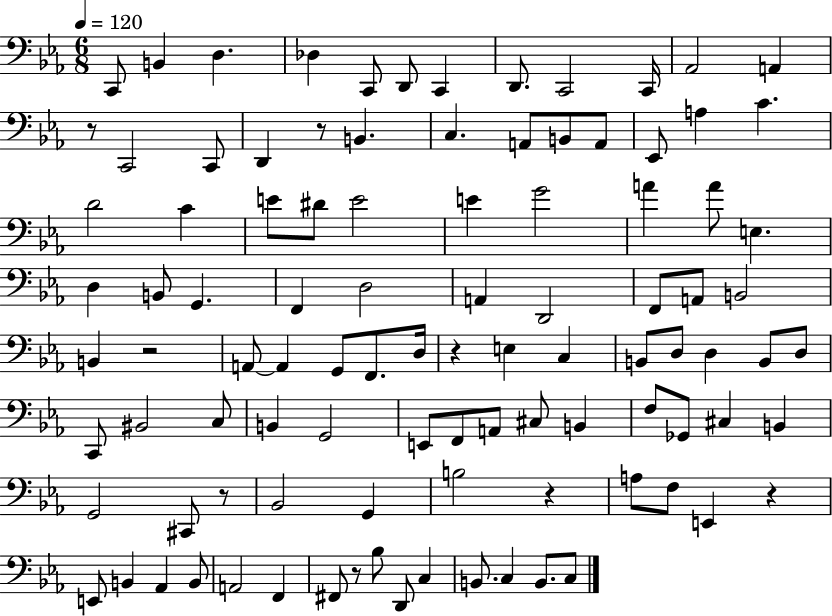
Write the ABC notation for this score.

X:1
T:
M:6/8
L:1/8
Q:1/4=120
K:Eb clef=bass
C,, =B,,2 D,3 | _D,2 C,, =D,, C,,2 | D,,3/2 C,,4 C,,/2 | A,,4 =A,,2 |
z C,,4 C,, | D,,2 z =B,,3 | C,3 =A,, =B,, =A,, | E,, =A,2 C3 |
D4 C2 | =E ^D =E4 | =E2 G4 | =A2 =A =E,3 |
D,2 =B,, G,,3 | F,,2 D,4 | =A,,2 D,,4 | F,, =A,, =B,,4 |
=B,,2 z4 | =A,,- =A,,2 G,, F,,3/2 D,/2 | z2 =E,2 C,2 | =B,, D, D,2 =B,, D, |
C,, ^B,,4 C, | =B,,2 G,,4 | =E,, F,, =A,, ^C, =B,,2 | F, _G,, ^C,2 =B,,2 |
G,,4 ^C,, z | B,,4 G,,2 | =B,4 z2 | =A, F, =E,,2 z2 |
=E,, =B,,2 A,,2 =B,, | =A,,4 F,,2 | ^F,, z B, D,, C,2 | =B,,3/2 C,2 =B,,3/2 C, |]